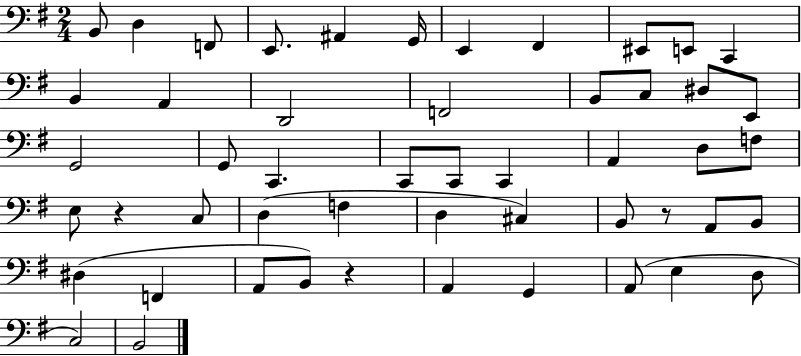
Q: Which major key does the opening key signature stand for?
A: G major